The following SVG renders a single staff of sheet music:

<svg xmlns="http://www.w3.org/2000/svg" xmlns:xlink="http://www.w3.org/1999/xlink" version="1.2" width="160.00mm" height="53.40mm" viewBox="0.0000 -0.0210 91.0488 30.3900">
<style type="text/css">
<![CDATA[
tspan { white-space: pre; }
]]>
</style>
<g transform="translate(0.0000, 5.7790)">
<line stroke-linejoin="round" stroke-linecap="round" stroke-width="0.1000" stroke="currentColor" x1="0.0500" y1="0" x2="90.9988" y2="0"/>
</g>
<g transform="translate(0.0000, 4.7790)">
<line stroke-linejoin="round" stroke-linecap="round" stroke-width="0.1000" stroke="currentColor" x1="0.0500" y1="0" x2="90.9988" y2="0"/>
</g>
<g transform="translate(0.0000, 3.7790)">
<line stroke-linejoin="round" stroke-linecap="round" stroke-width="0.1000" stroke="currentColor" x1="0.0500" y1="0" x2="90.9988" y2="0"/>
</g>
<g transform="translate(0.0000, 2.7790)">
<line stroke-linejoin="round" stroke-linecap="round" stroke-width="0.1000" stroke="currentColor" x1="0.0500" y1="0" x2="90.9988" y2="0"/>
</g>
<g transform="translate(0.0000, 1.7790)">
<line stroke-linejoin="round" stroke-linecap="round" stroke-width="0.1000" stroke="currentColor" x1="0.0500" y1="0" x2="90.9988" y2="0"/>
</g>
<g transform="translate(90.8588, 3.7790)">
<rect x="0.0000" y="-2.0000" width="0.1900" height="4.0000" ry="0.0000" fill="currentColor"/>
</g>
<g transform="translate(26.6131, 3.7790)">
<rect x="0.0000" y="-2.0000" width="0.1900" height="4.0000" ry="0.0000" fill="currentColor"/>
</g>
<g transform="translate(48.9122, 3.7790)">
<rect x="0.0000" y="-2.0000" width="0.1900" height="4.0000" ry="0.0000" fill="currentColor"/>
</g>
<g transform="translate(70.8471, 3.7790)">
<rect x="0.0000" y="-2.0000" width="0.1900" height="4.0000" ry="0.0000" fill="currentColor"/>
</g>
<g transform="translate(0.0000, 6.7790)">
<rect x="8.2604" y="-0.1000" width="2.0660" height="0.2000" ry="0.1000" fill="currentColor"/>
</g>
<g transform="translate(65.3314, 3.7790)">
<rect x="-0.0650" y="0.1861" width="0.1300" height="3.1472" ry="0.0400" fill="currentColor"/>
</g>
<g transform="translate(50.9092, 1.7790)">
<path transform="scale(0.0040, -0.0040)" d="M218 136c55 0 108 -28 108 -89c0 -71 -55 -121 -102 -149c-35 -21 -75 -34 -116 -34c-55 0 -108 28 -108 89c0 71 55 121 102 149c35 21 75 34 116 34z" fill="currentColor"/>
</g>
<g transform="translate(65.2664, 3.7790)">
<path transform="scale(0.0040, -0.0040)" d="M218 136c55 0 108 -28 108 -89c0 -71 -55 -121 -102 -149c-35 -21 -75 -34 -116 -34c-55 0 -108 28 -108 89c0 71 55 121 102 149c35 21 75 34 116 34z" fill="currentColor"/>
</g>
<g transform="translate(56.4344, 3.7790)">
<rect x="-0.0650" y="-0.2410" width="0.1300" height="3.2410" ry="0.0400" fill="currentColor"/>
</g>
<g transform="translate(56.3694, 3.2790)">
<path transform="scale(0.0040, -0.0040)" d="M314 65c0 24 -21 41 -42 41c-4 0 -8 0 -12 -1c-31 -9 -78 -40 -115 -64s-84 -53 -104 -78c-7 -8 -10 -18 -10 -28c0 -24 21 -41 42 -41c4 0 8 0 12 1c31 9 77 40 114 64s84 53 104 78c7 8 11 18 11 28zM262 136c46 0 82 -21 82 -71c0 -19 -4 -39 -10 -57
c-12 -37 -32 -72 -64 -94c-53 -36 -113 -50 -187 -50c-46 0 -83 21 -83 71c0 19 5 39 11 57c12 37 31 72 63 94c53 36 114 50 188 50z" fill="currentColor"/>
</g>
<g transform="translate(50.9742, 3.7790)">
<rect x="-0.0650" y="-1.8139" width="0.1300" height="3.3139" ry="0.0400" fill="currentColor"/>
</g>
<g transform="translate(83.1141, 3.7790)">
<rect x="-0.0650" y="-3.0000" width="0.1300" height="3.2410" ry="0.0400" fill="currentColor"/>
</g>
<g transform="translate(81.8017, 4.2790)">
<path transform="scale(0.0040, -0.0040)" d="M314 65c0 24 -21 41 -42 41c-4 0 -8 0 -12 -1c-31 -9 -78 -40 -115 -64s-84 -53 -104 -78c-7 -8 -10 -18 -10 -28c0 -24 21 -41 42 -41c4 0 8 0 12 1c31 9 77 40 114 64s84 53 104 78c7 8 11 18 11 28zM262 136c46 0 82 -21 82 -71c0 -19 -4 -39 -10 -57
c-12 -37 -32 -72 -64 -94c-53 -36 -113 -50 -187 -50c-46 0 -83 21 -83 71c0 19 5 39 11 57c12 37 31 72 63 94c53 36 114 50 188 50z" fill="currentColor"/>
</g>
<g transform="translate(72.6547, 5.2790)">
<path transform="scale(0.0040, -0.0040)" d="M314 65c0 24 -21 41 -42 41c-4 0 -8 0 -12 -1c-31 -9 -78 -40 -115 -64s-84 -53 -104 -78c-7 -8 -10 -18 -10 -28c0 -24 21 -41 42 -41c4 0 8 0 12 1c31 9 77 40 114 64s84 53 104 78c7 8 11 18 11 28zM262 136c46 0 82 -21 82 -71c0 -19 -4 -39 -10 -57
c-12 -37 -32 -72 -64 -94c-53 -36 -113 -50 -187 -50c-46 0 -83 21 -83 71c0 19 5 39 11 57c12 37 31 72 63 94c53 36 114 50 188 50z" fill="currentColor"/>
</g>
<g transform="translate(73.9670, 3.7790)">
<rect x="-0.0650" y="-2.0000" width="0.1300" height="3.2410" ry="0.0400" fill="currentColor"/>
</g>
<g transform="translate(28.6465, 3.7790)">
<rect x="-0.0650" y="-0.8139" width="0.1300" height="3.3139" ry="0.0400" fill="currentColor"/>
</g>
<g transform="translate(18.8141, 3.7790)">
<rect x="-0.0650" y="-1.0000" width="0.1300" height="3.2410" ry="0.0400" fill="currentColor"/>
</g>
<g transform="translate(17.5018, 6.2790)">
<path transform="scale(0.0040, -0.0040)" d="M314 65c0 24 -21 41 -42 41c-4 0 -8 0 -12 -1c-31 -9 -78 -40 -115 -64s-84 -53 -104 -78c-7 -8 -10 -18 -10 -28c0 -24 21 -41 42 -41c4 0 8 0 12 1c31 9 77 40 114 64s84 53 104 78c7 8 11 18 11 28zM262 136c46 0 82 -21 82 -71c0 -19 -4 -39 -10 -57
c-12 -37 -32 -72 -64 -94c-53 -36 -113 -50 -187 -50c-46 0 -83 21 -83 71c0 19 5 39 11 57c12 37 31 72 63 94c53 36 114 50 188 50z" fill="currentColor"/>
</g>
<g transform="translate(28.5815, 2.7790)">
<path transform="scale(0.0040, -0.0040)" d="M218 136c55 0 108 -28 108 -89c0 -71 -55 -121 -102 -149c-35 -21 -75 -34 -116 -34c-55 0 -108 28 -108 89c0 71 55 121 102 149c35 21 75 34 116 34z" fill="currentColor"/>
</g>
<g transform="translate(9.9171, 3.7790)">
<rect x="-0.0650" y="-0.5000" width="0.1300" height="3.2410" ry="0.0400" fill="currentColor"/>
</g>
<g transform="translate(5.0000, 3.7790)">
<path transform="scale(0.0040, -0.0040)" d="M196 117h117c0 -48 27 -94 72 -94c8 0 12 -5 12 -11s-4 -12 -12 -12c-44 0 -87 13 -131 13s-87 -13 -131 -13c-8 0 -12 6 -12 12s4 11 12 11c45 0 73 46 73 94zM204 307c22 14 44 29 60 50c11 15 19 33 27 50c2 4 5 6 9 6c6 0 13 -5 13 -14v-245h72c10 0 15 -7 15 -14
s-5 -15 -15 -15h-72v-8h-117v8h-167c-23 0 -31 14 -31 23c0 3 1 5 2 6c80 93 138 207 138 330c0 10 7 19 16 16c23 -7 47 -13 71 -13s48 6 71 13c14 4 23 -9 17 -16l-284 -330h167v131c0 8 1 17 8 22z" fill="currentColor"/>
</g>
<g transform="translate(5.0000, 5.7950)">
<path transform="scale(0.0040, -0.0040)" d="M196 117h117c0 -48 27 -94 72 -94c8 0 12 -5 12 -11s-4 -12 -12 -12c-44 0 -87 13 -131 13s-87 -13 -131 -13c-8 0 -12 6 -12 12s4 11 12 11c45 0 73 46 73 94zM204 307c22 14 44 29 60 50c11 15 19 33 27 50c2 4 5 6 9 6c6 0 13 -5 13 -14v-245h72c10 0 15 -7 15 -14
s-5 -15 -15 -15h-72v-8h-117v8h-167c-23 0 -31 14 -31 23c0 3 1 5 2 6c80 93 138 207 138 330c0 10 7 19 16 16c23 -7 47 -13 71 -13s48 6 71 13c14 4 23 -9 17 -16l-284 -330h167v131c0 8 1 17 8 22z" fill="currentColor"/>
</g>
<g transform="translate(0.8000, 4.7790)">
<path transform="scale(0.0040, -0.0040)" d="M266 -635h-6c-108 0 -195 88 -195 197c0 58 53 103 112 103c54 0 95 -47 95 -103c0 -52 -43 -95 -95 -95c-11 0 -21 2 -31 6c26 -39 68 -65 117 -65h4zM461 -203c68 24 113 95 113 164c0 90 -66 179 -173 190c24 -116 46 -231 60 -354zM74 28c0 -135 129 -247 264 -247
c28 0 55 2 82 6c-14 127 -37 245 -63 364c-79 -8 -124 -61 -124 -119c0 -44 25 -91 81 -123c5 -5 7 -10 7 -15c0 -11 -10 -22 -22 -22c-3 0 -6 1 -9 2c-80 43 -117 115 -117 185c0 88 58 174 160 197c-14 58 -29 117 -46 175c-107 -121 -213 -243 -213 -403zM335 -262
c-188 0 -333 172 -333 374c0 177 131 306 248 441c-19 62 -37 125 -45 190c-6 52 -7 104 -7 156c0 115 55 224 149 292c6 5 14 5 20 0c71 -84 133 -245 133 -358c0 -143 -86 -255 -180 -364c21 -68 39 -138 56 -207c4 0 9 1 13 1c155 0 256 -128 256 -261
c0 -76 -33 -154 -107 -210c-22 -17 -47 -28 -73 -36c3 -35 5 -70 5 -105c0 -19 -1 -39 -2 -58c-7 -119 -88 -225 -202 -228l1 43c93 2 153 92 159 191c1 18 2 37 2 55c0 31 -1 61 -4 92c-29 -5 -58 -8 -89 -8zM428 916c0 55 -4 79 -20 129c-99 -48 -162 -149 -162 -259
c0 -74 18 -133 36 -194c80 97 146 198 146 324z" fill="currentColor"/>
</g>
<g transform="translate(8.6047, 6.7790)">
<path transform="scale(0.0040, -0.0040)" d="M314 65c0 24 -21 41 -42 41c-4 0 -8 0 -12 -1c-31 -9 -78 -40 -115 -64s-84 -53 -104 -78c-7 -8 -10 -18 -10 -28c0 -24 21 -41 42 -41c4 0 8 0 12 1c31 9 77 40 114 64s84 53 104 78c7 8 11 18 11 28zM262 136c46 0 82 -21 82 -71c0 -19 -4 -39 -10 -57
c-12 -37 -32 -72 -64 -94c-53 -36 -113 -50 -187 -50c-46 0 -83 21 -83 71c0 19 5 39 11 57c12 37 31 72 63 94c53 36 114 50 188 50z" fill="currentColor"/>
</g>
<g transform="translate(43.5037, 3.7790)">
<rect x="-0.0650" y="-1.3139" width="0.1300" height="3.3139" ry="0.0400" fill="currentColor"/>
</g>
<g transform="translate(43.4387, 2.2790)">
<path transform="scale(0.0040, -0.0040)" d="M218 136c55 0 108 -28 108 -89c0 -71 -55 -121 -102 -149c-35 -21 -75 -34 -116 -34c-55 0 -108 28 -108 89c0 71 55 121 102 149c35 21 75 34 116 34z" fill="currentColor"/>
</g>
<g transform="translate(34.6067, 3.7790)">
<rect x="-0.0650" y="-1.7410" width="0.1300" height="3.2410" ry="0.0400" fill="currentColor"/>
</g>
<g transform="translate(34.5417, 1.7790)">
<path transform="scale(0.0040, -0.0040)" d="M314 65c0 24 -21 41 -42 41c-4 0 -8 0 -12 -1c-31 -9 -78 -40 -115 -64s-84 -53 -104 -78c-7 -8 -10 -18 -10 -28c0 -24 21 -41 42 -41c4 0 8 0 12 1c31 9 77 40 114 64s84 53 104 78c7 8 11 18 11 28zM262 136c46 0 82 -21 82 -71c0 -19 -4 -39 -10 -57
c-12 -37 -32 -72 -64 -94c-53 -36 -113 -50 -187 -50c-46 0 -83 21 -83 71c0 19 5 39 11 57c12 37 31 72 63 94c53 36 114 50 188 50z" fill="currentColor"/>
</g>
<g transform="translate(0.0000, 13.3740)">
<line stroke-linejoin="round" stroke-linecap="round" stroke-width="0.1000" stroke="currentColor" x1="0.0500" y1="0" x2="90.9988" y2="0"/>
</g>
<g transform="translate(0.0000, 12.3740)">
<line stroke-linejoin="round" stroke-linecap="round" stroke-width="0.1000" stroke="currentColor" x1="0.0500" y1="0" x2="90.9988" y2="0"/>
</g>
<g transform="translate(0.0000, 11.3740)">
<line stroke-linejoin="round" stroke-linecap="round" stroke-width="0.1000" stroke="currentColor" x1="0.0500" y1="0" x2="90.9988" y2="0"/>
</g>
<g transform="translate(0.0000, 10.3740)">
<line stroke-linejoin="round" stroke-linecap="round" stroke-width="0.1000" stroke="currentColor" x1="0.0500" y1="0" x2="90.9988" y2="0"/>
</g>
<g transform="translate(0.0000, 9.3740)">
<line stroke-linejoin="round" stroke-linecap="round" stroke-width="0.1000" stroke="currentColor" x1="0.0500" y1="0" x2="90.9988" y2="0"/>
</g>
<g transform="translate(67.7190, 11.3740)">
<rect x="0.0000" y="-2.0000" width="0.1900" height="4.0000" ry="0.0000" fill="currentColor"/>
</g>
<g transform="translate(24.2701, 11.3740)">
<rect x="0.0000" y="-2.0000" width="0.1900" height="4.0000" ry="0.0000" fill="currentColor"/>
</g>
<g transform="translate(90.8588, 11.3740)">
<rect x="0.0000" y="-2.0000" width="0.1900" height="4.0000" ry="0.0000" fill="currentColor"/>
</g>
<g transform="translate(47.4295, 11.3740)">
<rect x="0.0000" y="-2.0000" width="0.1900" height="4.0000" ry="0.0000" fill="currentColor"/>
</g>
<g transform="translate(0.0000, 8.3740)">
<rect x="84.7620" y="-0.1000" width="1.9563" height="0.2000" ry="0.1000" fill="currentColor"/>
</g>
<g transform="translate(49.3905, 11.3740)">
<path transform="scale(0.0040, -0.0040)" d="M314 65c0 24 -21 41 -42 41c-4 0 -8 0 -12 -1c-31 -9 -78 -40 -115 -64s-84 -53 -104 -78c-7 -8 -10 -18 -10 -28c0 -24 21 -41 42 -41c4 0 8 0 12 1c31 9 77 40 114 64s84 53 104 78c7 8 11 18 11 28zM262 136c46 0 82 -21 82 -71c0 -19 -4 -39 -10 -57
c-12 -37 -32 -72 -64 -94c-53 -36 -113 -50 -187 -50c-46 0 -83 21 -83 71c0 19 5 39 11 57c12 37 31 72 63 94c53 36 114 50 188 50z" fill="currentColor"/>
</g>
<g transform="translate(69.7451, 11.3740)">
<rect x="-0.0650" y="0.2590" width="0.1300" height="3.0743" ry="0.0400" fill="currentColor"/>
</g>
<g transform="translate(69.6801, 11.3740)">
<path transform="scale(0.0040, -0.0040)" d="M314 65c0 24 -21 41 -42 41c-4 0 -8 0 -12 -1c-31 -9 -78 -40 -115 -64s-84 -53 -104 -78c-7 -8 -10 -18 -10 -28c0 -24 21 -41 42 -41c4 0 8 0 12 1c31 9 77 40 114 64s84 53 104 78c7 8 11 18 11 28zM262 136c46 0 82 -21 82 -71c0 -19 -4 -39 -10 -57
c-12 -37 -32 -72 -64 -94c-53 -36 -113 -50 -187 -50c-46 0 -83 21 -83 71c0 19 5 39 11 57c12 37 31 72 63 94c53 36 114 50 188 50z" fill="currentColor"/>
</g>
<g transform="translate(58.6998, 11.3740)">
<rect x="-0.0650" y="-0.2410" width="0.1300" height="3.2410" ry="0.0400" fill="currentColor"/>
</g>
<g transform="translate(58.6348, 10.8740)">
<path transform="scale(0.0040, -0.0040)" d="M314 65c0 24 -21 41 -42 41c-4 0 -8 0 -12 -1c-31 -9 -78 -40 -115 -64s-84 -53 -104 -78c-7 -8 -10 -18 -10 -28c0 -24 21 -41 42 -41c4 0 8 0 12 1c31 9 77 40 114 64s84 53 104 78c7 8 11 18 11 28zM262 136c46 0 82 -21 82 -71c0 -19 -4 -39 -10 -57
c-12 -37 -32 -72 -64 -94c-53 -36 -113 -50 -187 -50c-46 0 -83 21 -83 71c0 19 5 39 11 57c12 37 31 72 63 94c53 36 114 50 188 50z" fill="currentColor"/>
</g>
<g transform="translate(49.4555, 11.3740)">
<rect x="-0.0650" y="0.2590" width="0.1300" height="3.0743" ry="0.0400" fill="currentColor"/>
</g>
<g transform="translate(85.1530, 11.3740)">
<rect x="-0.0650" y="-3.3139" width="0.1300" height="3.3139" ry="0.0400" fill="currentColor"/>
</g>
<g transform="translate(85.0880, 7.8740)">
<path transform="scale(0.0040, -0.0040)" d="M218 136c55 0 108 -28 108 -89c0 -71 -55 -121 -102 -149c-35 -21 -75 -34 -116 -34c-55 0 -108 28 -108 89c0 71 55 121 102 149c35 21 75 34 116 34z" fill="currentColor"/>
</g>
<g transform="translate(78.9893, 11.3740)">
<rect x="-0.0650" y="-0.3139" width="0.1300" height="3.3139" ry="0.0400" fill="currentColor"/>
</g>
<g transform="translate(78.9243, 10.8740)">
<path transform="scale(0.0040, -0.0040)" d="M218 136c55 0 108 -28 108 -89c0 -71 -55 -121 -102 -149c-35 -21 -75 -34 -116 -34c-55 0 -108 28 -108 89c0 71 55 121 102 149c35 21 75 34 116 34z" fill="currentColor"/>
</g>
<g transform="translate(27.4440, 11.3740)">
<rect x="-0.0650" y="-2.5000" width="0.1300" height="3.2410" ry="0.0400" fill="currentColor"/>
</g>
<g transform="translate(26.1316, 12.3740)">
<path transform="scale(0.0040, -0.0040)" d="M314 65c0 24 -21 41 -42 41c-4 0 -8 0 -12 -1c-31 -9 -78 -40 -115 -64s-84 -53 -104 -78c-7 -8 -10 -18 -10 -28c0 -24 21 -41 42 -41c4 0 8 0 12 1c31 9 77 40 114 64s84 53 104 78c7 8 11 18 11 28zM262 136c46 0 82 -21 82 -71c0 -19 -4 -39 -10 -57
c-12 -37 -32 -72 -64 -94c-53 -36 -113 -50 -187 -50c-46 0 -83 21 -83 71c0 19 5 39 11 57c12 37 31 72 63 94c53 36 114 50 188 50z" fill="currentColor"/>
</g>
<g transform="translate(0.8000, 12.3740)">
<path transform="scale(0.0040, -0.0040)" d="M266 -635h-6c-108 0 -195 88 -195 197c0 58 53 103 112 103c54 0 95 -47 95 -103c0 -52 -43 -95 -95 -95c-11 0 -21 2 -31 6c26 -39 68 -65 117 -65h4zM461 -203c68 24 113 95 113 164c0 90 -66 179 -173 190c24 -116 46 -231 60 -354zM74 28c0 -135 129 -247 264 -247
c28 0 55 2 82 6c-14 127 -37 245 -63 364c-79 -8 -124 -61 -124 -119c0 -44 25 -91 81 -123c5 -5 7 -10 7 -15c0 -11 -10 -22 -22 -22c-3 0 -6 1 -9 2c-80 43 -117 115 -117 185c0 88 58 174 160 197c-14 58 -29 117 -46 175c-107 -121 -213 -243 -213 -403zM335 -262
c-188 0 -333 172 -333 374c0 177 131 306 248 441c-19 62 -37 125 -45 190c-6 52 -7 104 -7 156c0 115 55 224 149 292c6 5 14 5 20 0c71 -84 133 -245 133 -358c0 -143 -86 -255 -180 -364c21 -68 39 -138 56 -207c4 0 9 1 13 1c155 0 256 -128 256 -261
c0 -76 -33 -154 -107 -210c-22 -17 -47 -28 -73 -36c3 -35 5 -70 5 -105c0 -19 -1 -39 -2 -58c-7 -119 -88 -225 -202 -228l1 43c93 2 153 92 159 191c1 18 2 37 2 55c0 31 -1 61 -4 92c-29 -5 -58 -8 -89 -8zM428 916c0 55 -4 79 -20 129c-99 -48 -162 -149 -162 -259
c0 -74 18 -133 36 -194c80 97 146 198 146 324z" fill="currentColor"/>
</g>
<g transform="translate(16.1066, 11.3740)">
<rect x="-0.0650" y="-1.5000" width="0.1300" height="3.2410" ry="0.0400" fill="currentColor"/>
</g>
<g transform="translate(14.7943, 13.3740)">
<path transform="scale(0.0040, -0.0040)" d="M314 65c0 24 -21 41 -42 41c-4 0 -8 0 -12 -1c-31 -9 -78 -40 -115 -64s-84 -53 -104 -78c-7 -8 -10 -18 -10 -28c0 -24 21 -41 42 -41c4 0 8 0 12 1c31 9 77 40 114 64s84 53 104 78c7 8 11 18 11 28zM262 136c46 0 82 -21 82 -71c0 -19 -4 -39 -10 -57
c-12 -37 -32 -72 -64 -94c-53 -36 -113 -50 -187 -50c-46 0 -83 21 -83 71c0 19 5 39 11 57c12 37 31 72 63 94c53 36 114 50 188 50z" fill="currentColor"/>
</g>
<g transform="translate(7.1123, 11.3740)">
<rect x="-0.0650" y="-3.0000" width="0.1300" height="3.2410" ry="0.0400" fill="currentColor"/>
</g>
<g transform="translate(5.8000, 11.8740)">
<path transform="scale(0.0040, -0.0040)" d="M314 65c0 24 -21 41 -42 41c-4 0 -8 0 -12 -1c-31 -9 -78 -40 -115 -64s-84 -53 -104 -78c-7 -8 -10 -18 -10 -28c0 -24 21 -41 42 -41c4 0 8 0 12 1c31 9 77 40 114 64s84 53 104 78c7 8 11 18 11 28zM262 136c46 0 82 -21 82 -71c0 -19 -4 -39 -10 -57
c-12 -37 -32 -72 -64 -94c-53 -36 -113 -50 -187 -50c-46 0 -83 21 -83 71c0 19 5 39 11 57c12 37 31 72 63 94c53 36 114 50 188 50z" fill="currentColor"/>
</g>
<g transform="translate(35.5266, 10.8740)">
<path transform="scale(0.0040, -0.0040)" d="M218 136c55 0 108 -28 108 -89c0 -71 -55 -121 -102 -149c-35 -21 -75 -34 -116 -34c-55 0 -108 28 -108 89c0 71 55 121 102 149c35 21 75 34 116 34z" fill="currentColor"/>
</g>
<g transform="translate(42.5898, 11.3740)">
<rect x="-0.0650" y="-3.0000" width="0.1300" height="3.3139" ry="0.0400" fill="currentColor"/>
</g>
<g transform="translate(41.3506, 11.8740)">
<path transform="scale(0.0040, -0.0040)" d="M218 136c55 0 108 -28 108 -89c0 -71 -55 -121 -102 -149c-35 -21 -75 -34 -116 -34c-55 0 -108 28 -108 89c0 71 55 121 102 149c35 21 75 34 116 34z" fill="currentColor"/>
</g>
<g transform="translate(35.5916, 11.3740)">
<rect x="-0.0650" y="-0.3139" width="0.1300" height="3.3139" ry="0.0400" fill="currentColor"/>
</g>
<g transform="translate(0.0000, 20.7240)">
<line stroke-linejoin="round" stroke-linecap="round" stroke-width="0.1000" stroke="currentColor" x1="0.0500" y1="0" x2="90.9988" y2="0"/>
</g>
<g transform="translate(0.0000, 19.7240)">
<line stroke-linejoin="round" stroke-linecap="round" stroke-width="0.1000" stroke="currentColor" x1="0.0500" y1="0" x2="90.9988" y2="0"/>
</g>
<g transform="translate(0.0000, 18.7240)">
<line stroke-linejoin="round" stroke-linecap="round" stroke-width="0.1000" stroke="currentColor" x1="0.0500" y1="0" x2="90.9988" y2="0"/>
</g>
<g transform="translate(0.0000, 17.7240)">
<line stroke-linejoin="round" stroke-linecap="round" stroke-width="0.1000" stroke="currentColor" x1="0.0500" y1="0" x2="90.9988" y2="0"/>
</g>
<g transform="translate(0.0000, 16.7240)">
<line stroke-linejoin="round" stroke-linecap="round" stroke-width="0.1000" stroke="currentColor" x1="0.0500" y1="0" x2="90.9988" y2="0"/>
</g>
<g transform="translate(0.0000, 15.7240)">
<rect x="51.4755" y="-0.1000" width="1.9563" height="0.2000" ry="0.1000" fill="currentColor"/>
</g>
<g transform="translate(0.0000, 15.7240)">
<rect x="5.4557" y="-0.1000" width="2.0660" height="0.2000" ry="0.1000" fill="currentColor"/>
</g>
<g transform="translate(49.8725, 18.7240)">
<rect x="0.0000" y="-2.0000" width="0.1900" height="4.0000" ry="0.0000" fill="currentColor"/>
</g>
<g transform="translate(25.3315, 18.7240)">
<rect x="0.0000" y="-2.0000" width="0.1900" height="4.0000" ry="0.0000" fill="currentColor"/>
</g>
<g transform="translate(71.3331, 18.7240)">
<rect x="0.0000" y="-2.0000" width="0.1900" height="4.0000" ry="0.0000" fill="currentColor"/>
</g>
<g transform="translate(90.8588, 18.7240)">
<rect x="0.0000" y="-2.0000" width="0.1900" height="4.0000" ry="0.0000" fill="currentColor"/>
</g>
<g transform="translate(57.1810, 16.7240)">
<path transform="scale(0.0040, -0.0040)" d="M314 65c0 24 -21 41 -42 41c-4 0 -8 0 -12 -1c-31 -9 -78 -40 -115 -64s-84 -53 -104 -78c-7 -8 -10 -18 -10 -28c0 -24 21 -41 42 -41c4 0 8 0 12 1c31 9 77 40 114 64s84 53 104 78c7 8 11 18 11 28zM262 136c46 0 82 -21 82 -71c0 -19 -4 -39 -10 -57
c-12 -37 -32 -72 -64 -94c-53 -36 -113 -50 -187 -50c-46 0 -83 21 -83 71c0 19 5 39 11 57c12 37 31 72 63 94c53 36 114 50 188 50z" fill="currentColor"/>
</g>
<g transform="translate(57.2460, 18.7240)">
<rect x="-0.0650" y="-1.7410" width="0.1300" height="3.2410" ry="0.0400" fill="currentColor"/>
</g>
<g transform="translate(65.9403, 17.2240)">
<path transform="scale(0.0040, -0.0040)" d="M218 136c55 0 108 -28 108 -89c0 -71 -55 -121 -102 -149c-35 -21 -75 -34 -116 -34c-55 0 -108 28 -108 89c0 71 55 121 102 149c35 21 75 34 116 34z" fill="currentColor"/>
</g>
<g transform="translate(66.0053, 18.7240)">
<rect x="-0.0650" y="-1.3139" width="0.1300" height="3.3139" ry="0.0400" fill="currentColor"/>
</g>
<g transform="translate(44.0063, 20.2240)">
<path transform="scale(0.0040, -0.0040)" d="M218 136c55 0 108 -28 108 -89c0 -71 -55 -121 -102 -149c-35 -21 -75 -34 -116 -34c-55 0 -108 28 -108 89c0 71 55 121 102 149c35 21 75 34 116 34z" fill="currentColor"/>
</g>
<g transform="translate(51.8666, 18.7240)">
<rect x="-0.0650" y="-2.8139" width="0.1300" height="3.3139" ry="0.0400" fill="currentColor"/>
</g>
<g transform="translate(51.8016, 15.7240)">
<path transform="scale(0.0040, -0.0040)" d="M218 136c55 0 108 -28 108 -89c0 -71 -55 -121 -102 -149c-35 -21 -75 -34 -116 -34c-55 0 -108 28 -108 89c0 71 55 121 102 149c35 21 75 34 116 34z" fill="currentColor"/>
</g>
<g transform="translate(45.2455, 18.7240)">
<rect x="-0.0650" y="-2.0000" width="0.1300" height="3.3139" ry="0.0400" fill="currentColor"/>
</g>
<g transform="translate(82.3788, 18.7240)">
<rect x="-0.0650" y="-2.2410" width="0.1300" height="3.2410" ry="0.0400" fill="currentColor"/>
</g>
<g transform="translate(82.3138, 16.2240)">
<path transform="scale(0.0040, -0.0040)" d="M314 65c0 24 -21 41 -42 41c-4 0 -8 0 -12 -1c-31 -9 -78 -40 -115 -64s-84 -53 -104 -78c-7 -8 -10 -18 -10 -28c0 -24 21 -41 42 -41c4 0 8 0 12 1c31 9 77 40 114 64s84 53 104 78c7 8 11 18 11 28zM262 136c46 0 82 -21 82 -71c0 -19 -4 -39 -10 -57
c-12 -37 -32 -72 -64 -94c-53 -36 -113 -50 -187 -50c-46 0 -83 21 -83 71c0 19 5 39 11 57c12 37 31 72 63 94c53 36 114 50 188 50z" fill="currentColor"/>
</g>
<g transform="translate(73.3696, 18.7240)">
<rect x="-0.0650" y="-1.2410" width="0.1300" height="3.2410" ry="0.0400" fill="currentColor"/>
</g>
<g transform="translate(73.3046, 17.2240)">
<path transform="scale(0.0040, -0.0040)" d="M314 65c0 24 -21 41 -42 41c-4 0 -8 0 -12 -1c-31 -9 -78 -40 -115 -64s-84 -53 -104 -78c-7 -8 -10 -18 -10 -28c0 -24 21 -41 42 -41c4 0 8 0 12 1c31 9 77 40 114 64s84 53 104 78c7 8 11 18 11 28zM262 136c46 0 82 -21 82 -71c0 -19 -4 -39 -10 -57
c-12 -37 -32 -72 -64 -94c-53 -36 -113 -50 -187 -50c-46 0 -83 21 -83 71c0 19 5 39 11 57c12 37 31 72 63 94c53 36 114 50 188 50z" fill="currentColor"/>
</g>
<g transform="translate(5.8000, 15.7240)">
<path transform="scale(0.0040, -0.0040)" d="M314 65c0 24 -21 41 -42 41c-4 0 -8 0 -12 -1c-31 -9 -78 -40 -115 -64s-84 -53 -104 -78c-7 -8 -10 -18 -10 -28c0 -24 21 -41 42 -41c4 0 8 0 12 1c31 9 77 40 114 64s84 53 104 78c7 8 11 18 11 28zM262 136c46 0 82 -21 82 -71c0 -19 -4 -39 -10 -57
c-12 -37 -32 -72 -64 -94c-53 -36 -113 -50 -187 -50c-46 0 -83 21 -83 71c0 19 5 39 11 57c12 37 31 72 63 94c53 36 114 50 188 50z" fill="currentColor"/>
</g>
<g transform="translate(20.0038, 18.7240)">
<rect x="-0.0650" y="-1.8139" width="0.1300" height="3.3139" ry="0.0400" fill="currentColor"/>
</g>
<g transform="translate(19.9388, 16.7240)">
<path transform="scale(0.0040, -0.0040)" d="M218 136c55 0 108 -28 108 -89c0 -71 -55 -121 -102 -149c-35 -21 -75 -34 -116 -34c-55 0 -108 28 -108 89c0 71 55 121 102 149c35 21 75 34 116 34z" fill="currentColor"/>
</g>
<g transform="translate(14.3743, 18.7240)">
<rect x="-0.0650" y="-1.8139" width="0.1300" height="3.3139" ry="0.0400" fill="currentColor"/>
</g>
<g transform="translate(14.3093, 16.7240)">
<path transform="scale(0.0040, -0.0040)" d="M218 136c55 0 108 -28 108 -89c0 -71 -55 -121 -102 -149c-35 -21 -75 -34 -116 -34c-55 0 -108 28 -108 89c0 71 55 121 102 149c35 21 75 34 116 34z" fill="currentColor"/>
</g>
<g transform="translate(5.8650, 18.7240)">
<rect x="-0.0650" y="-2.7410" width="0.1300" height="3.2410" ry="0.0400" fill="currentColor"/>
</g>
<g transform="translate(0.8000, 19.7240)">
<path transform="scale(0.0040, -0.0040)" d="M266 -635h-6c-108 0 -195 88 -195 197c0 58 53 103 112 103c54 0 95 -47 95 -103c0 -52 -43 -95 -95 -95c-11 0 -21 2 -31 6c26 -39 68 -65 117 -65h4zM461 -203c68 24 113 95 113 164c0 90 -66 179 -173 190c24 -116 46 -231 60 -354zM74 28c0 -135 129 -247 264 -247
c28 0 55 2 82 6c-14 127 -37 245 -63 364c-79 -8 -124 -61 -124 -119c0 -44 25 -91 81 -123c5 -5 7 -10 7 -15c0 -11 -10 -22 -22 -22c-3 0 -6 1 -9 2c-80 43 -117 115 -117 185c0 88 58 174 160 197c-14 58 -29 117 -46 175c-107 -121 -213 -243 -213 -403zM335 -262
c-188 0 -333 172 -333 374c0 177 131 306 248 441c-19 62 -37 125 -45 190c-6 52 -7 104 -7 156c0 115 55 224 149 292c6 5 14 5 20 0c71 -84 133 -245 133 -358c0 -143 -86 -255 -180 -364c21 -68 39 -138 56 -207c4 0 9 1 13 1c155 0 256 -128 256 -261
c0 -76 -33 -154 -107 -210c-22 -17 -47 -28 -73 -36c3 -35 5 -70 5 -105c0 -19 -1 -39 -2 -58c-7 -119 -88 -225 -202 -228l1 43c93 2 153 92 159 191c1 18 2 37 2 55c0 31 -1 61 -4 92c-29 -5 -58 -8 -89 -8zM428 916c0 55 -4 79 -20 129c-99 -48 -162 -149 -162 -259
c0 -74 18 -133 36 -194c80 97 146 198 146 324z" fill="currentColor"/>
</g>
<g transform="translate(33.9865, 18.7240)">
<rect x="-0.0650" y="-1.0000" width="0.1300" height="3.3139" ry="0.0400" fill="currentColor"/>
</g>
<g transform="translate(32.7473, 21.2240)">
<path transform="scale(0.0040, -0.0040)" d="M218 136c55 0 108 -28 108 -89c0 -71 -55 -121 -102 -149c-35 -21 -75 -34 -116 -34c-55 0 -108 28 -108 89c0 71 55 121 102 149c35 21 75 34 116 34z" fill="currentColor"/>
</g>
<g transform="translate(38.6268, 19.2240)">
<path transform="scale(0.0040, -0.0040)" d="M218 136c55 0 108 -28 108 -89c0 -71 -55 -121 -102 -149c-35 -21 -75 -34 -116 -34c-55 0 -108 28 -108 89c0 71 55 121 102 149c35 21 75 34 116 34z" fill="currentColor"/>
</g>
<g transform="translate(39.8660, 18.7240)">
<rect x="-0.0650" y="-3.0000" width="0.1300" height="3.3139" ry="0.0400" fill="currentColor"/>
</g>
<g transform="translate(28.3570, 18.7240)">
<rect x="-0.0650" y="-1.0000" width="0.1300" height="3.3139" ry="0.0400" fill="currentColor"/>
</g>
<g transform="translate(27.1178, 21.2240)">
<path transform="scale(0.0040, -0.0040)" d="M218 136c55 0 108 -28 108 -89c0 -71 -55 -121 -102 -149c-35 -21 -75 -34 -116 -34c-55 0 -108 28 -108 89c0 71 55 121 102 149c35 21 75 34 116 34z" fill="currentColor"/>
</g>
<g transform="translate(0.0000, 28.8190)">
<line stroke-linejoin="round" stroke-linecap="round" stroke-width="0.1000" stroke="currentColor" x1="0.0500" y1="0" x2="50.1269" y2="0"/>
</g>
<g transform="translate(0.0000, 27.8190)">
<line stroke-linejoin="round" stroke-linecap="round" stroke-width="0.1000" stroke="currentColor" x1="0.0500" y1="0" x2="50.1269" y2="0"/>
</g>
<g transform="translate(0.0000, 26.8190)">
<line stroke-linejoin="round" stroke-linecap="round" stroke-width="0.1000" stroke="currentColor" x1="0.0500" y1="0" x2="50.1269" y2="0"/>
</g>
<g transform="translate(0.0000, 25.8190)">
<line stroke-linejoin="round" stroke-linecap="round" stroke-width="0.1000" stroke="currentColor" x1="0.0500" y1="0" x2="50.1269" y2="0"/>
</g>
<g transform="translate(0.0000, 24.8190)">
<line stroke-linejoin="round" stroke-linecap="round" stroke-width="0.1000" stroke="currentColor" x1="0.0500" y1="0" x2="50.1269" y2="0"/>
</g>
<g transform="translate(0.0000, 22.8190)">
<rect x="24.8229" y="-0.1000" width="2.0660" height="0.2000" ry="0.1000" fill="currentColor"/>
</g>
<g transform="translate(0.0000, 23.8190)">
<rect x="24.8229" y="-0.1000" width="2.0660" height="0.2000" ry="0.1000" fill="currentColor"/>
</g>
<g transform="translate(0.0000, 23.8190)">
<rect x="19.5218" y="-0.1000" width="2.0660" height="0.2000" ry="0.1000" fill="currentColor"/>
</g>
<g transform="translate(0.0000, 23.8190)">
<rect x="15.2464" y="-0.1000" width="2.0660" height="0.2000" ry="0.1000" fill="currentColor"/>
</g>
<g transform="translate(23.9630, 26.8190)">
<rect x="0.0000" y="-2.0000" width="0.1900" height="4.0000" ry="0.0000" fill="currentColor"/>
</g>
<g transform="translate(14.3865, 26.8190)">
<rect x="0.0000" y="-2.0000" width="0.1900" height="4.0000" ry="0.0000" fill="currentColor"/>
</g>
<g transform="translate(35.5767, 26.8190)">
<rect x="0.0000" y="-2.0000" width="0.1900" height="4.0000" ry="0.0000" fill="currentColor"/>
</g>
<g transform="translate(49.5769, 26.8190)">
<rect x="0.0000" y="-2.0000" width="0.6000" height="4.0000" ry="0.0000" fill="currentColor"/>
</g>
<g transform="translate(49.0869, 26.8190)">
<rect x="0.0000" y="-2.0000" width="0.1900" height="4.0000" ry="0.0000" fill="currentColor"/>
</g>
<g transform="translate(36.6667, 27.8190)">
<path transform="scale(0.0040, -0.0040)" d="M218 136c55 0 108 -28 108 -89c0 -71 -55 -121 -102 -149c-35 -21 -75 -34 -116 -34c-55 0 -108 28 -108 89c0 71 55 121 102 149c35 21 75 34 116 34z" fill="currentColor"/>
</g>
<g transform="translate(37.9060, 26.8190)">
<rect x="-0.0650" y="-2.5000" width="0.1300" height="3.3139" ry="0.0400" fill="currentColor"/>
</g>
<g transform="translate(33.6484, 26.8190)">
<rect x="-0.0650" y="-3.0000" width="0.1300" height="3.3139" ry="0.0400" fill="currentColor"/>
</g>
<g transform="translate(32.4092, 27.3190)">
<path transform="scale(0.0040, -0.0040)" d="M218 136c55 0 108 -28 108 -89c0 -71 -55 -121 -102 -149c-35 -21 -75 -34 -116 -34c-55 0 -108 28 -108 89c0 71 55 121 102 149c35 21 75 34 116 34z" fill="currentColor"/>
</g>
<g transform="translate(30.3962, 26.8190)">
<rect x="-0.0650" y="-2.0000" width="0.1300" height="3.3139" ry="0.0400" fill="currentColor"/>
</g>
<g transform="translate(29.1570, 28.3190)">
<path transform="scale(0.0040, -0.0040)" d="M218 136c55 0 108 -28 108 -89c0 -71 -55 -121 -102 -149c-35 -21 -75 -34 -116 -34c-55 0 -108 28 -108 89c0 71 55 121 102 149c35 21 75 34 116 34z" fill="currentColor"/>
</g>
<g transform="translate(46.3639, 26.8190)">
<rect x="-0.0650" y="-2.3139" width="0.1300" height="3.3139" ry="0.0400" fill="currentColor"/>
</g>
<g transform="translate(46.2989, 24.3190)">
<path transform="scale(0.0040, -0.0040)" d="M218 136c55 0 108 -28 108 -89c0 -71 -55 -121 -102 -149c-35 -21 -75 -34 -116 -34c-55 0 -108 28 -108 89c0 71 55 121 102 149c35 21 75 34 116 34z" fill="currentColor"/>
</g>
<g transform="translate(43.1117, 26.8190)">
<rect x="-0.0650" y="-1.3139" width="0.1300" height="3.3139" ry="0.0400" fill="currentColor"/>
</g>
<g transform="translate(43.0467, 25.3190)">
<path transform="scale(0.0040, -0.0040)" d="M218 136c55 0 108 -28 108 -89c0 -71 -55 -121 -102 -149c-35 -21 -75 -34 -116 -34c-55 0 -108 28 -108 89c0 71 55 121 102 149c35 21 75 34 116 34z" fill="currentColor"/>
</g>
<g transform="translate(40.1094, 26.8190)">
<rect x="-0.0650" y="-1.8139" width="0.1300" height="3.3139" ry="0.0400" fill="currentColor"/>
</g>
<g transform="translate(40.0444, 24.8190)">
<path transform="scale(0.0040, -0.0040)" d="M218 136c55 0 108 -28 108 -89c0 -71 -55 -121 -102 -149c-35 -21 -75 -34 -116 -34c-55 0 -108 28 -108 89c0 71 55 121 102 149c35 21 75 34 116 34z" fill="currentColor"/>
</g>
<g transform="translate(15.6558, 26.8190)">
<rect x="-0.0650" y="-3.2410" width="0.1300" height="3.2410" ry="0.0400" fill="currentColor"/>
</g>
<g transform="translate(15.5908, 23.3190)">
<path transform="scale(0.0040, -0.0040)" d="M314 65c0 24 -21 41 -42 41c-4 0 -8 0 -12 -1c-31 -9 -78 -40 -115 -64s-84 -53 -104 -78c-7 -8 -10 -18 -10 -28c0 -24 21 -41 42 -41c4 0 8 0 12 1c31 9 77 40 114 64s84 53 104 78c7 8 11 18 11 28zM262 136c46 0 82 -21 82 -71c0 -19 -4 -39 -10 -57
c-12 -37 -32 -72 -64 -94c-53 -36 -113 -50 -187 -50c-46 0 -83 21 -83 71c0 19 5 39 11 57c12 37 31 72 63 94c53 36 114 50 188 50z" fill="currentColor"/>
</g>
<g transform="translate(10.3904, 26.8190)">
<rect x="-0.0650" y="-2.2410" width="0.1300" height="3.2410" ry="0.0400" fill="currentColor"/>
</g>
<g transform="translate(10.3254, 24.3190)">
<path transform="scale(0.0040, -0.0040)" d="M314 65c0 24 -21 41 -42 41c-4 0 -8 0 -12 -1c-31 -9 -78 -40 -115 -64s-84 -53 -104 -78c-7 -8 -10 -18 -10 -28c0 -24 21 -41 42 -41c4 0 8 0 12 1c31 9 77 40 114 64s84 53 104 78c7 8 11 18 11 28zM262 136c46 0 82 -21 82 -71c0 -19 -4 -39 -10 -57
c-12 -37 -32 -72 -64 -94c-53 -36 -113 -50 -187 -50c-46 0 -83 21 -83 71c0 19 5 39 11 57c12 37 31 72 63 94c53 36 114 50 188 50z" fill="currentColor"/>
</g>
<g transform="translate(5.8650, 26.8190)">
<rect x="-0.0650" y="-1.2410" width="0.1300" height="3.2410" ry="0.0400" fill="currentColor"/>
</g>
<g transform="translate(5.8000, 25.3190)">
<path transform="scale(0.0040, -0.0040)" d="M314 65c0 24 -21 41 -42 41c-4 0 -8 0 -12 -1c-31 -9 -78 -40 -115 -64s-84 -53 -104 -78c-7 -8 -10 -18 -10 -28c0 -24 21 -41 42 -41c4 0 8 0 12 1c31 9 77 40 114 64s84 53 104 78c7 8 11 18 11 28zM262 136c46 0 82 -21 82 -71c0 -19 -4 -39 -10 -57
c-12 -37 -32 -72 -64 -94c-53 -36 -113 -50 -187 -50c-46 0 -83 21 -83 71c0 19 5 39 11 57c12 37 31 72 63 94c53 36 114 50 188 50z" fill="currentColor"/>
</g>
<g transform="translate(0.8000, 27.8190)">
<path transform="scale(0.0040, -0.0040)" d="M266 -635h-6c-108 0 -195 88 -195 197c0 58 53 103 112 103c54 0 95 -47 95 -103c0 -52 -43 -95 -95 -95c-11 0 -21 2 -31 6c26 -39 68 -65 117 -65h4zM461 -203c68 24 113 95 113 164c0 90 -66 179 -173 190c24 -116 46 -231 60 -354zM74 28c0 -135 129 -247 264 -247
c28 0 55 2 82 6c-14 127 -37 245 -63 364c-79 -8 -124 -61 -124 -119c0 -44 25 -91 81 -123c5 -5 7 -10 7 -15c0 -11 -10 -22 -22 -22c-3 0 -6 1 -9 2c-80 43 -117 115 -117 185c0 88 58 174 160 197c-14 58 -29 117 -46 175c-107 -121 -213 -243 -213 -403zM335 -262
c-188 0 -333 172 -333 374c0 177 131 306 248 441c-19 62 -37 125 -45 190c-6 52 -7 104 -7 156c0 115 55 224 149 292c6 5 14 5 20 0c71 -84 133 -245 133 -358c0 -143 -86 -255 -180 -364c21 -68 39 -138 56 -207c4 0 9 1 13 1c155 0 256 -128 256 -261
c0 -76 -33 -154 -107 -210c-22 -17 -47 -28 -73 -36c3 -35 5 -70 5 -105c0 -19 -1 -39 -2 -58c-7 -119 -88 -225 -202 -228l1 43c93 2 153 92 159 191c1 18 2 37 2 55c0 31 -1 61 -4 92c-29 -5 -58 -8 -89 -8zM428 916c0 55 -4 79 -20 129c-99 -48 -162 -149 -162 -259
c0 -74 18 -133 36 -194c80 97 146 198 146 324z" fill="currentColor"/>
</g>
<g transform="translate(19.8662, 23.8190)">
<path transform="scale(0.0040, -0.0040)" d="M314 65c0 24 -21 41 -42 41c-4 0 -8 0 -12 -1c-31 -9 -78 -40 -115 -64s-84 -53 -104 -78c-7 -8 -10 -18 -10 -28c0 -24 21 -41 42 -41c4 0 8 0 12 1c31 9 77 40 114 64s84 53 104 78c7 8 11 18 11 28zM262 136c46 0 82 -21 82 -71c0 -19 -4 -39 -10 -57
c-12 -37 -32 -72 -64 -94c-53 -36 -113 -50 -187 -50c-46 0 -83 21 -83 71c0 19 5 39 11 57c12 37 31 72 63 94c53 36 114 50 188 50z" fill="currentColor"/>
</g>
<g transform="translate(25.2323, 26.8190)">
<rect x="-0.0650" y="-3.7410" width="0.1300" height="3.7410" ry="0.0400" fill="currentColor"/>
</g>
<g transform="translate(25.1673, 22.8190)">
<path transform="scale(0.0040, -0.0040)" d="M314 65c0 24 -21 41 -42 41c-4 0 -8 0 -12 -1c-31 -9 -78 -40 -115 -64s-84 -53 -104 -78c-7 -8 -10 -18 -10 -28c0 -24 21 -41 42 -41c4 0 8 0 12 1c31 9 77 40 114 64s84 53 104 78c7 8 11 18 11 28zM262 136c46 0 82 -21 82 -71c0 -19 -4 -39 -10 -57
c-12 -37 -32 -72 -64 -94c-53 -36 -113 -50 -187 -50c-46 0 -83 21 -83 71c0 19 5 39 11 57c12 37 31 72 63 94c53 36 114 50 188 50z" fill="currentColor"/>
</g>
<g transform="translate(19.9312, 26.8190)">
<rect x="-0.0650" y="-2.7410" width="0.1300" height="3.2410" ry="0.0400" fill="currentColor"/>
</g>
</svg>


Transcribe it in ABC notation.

X:1
T:
M:4/4
L:1/8
K:C
C4 D4 | d2 f4 e2 | f2 c4 B2 | F4 A4 |
A4 E4 | G4 c2 A2 | B4 c4 | B4 c2 b2 |
a4 f2 f2 | D2 D2 A2 F2 | a2 f4 e2 | e4 g4 |
e4 g4 | b4 a4 | c'4 F2 A2 | G2 f2 e2 g2 |]